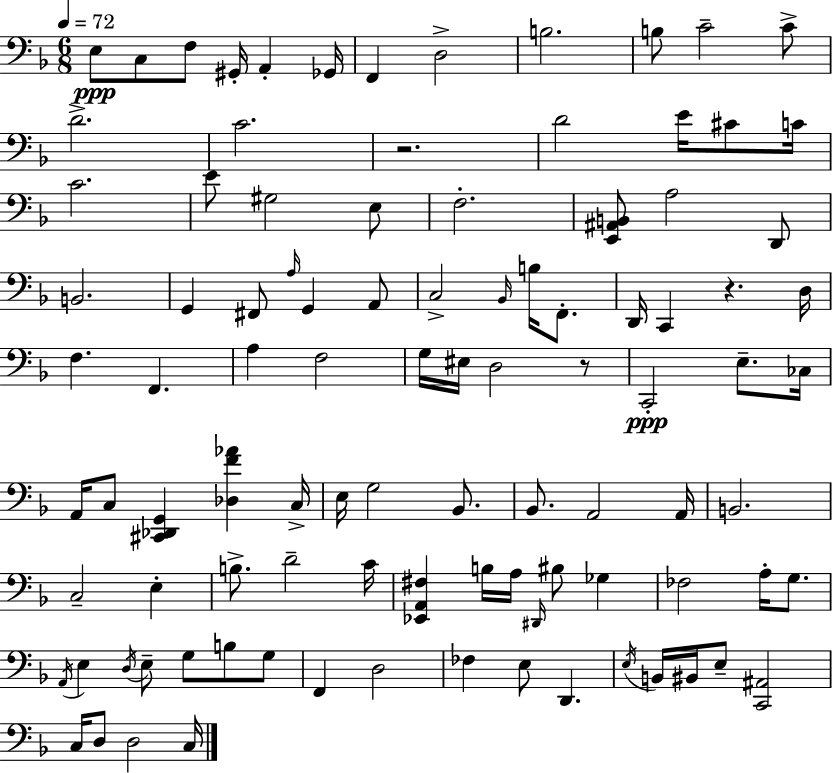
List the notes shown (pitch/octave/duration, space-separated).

E3/e C3/e F3/e G#2/s A2/q Gb2/s F2/q D3/h B3/h. B3/e C4/h C4/e D4/h. C4/h. R/h. D4/h E4/s C#4/e C4/s C4/h. E4/e G#3/h E3/e F3/h. [E2,A#2,B2]/e A3/h D2/e B2/h. G2/q F#2/e {A3/s} G2/q A2/e C3/h {Bb2/s} B3/s F2/e. D2/s C2/q R/q. D3/s F3/q. F2/q. A3/q F3/h G3/s E#3/s D3/h R/e C2/h E3/e. Cb3/s A2/s C3/e [C#2,Db2,G2]/q [Db3,F4,Ab4]/q C3/s E3/s G3/h Bb2/e. Bb2/e. A2/h A2/s B2/h. C3/h E3/q B3/e. D4/h C4/s [Eb2,A2,F#3]/q B3/s A3/s {D#2/s} B#3/e Gb3/q Fb3/h A3/s G3/e. {A2/s} E3/q {D3/s} E3/e G3/e B3/e G3/e F2/q D3/h Fb3/q E3/e D2/q. {E3/s} B2/s B#2/s E3/e [C2,A#2]/h C3/s D3/e D3/h C3/s